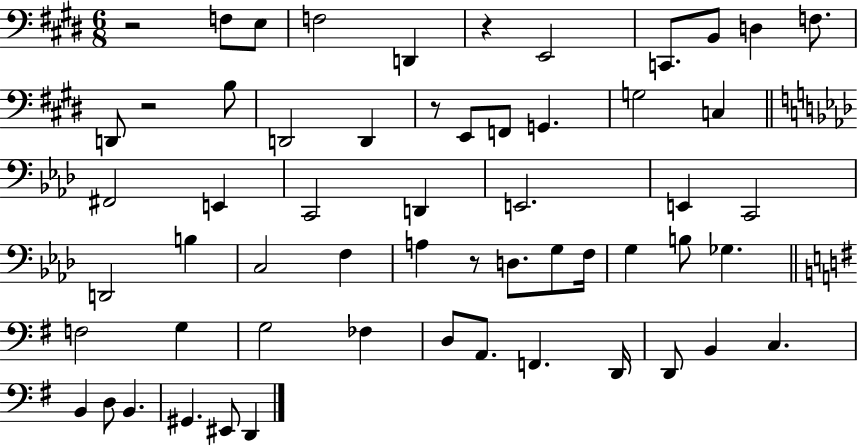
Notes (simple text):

R/h F3/e E3/e F3/h D2/q R/q E2/h C2/e. B2/e D3/q F3/e. D2/e R/h B3/e D2/h D2/q R/e E2/e F2/e G2/q. G3/h C3/q F#2/h E2/q C2/h D2/q E2/h. E2/q C2/h D2/h B3/q C3/h F3/q A3/q R/e D3/e. G3/e F3/s G3/q B3/e Gb3/q. F3/h G3/q G3/h Fb3/q D3/e A2/e. F2/q. D2/s D2/e B2/q C3/q. B2/q D3/e B2/q. G#2/q. E#2/e D2/q